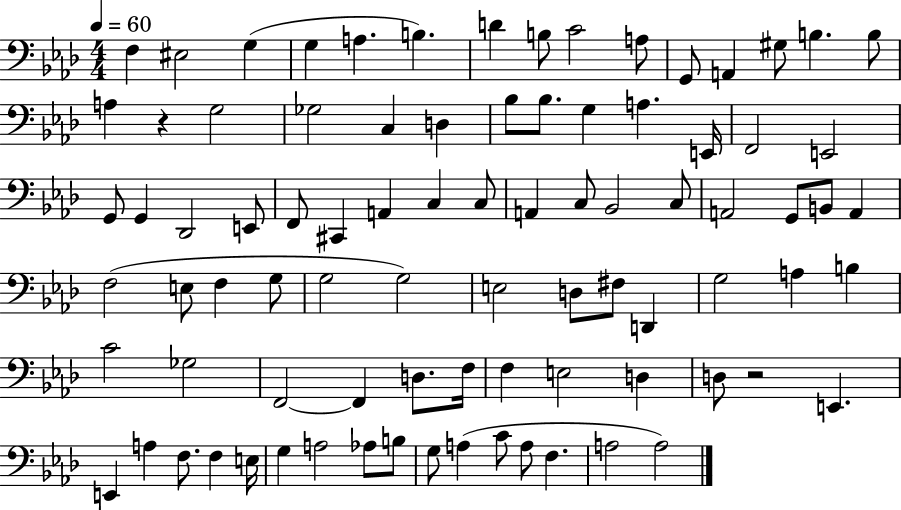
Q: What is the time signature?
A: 4/4